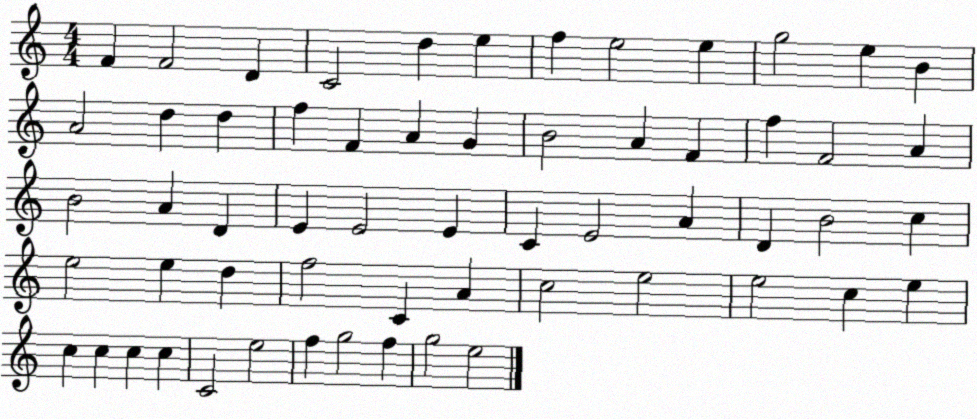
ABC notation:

X:1
T:
M:4/4
L:1/8
K:C
F2 F4 D2 | C4 d2 e2 | f2 e4 e2 | g4 e2 B2 |
A4 d2 d2 | f2 F2 A2 G2 | B4 A2 F2 | f2 F4 A2 |
B4 A2 D2 | E2 E4 E2 | C2 E4 A2 | D2 B4 c2 |
e4 e2 d2 | f4 C2 A2 | c4 e4 | e4 c2 e2 |
c2 c2 c2 c2 | C4 e4 | f2 g4 f2 | g4 e4 |]